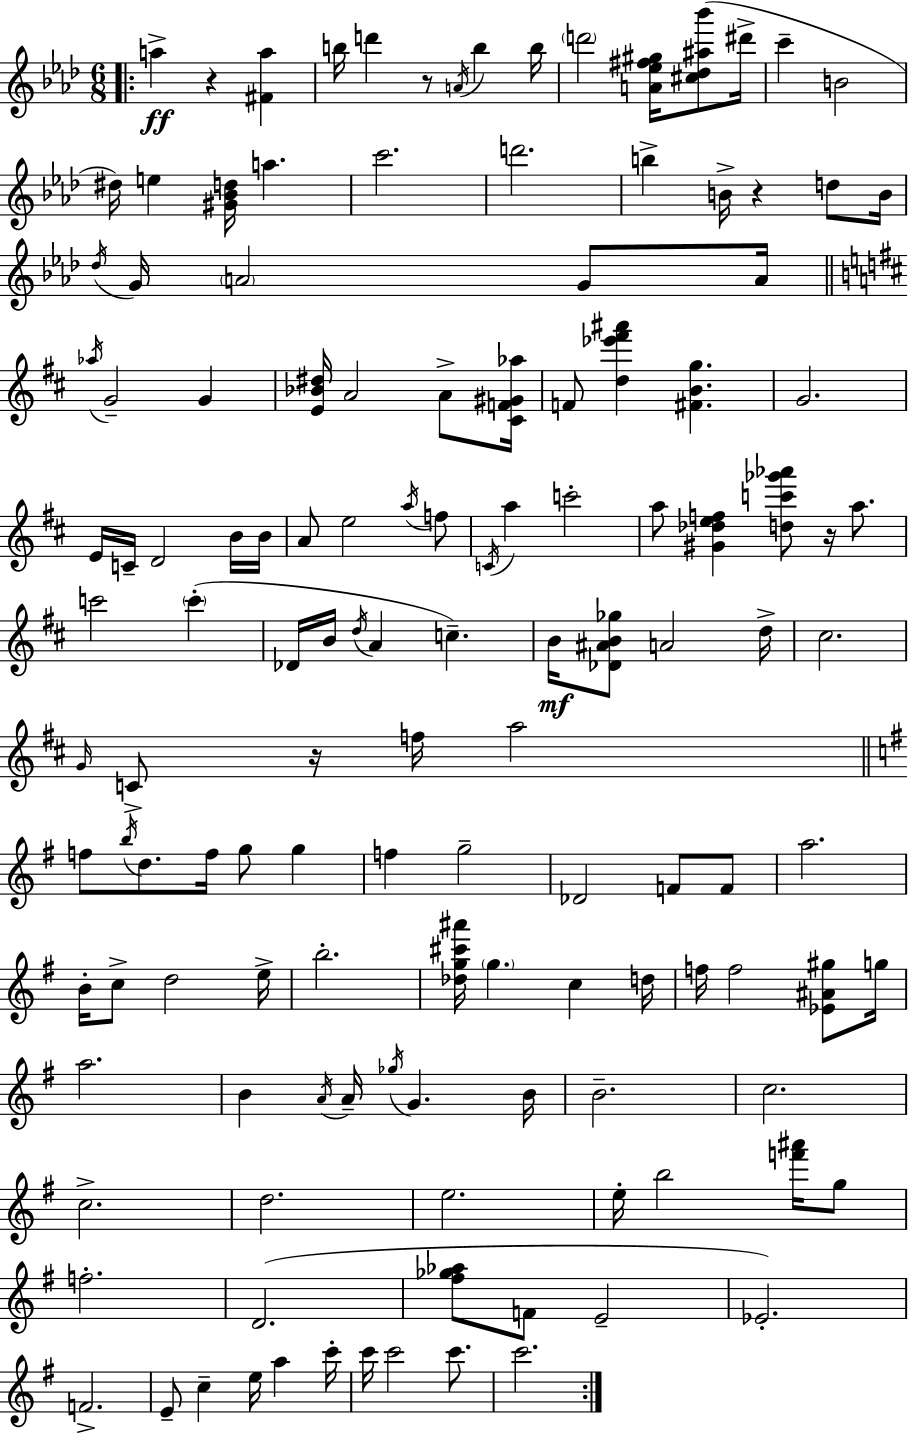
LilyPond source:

{
  \clef treble
  \numericTimeSignature
  \time 6/8
  \key f \minor
  \repeat volta 2 { \bar ".|:" a''4->\ff r4 <fis' a''>4 | b''16 d'''4 r8 \acciaccatura { a'16 } b''4 b''16 | \parenthesize d'''2 <a' ees'' fis'' gis''>16 <cis'' des'' ais'' bes'''>8( dis'''16-> | c'''4-- b'2 | \break dis''16) e''4 <gis' bes' d''>16 a''4. | c'''2. | d'''2. | b''4-> b'16-> r4 d''8 b'16 | \break \acciaccatura { des''16 } g'16 \parenthesize a'2 g'8 a'16 | \bar "||" \break \key d \major \acciaccatura { aes''16 } g'2-- g'4 | <e' bes' dis''>16 a'2 a'8-> <cis' f' gis' aes''>16 | f'8 <d'' ees''' fis''' ais'''>4 <fis' b' g''>4. | g'2. | \break e'16 c'16-- d'2 b'16 b'16 | a'8 e''2 \acciaccatura { a''16 } f''8 | \acciaccatura { c'16 } a''4 c'''2-. | a''8 <gis' des'' e'' f''>4 <d'' c''' ges''' aes'''>8 r16 a''8. | \break c'''2 \parenthesize c'''4-.( | des'16 b'16 \acciaccatura { d''16 } a'4 c''4.--) | b'16\mf <des' ais' b' ges''>8 a'2 d''16-> | cis''2. | \break \grace { g'16 } c'8-> r16 f''16 a''2 | \bar "||" \break \key g \major f''8 \acciaccatura { b''16 } d''8. f''16 g''8 g''4 | f''4 g''2-- | des'2 f'8 f'8 | a''2. | \break b'16-. c''8-> d''2 e''16-> | b''2.-. | <des'' g'' cis''' ais'''>16 \parenthesize g''4. c''4 d''16 | f''16 f''2 <ees' ais' gis''>8 g''16 | \break a''2. | b'4 \acciaccatura { a'16 } a'16-- \acciaccatura { ges''16 } g'4. b'16 | b'2.-- | c''2. | \break c''2.-> | d''2. | e''2. | e''16-. b''2 <f''' ais'''>16 g''8 | \break f''2.-. | d'2.( | <fis'' ges'' aes''>8 f'8 e'2-- | ees'2.-.) | \break f'2.-> | e'8-- c''4-- e''16 a''4 c'''16-. | c'''16 c'''2 c'''8. | c'''2. | \break }
}